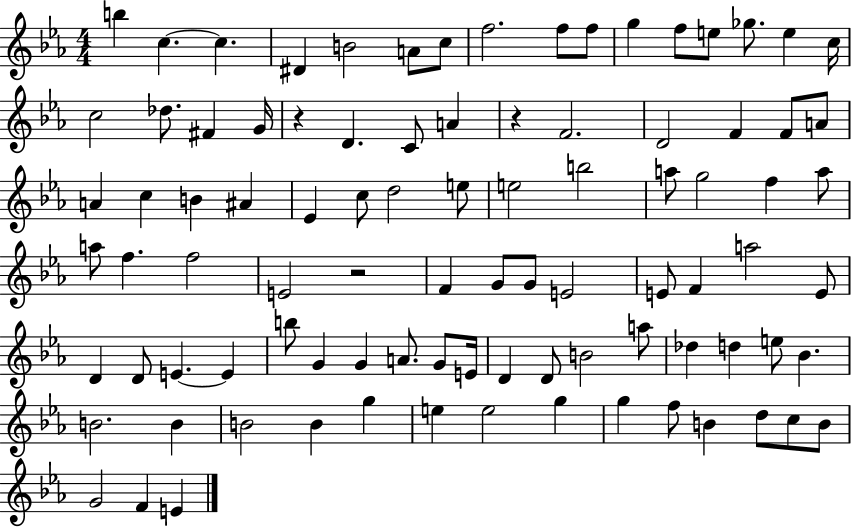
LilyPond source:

{
  \clef treble
  \numericTimeSignature
  \time 4/4
  \key ees \major
  b''4 c''4.~ c''4. | dis'4 b'2 a'8 c''8 | f''2. f''8 f''8 | g''4 f''8 e''8 ges''8. e''4 c''16 | \break c''2 des''8. fis'4 g'16 | r4 d'4. c'8 a'4 | r4 f'2. | d'2 f'4 f'8 a'8 | \break a'4 c''4 b'4 ais'4 | ees'4 c''8 d''2 e''8 | e''2 b''2 | a''8 g''2 f''4 a''8 | \break a''8 f''4. f''2 | e'2 r2 | f'4 g'8 g'8 e'2 | e'8 f'4 a''2 e'8 | \break d'4 d'8 e'4.~ e'4 | b''8 g'4 g'4 a'8. g'8 e'16 | d'4 d'8 b'2 a''8 | des''4 d''4 e''8 bes'4. | \break b'2. b'4 | b'2 b'4 g''4 | e''4 e''2 g''4 | g''4 f''8 b'4 d''8 c''8 b'8 | \break g'2 f'4 e'4 | \bar "|."
}